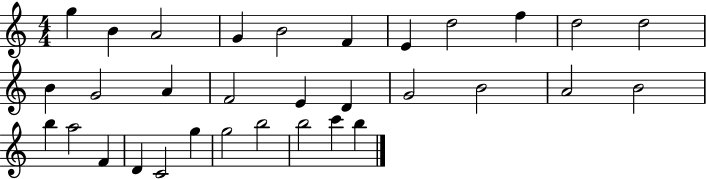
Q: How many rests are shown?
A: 0